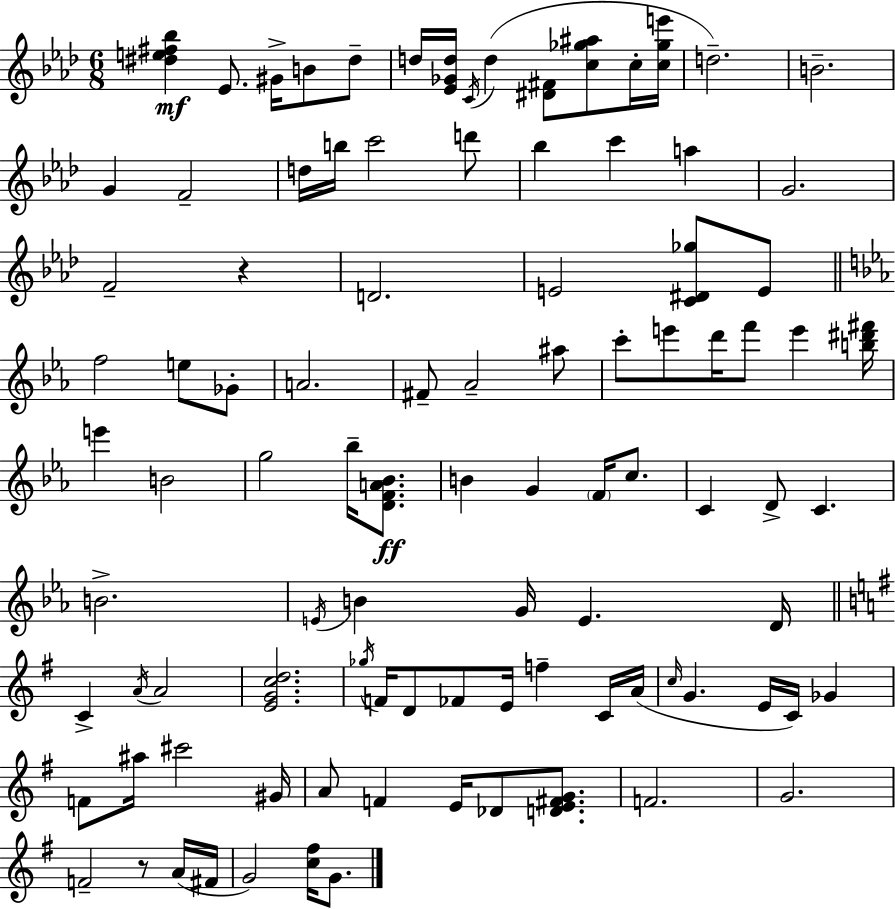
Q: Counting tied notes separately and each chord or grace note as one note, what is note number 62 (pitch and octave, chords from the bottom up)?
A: C4